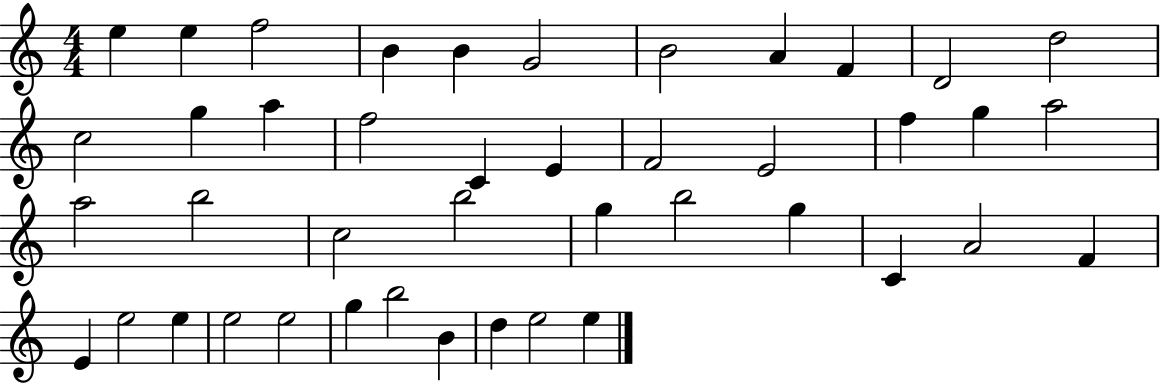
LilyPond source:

{
  \clef treble
  \numericTimeSignature
  \time 4/4
  \key c \major
  e''4 e''4 f''2 | b'4 b'4 g'2 | b'2 a'4 f'4 | d'2 d''2 | \break c''2 g''4 a''4 | f''2 c'4 e'4 | f'2 e'2 | f''4 g''4 a''2 | \break a''2 b''2 | c''2 b''2 | g''4 b''2 g''4 | c'4 a'2 f'4 | \break e'4 e''2 e''4 | e''2 e''2 | g''4 b''2 b'4 | d''4 e''2 e''4 | \break \bar "|."
}